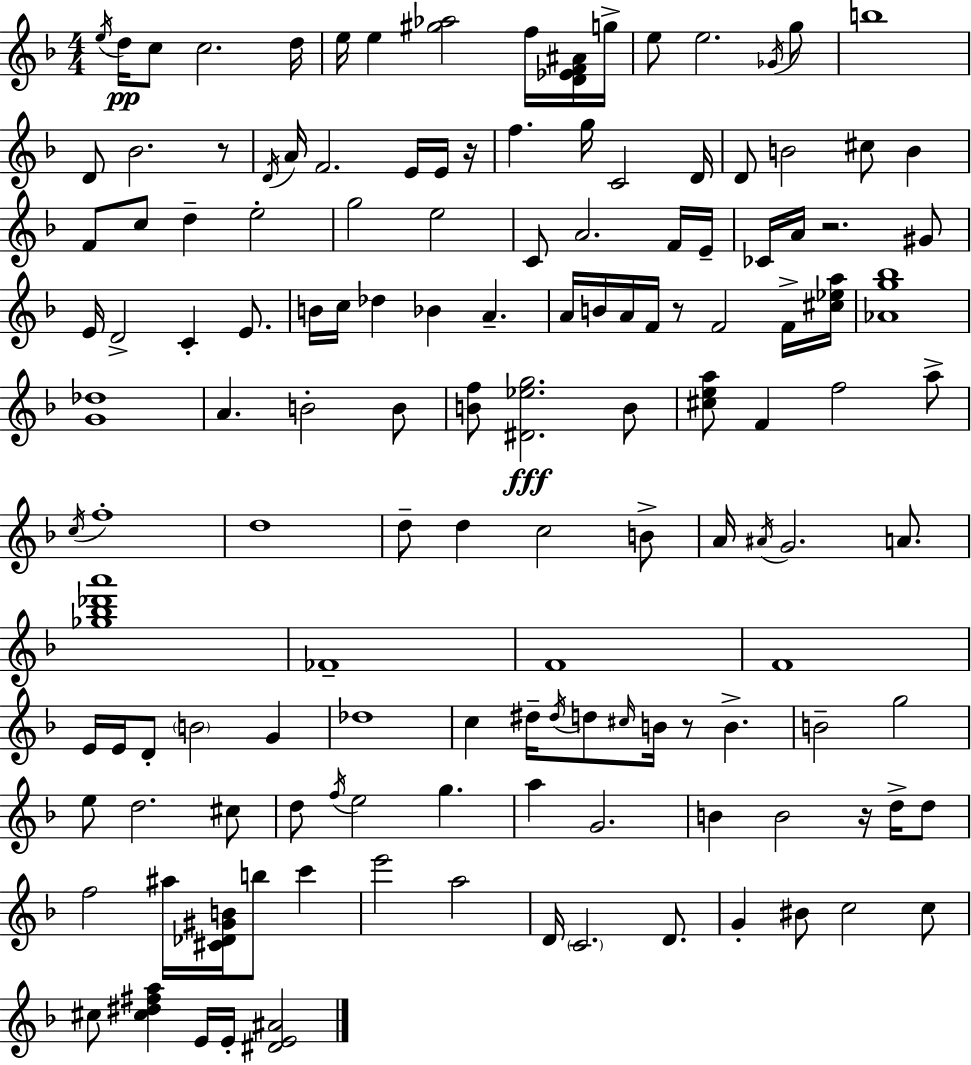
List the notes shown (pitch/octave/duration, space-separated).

{E5/s} D5/s C5/e C5/h. D5/s E5/s E5/q [G#5,Ab5]/h F5/s [D4,Eb4,F4,A#4]/s G5/s E5/e E5/h. {Gb4/s} G5/e B5/w D4/e Bb4/h. R/e {D4/s} A4/s F4/h. E4/s E4/s R/s F5/q. G5/s C4/h D4/s D4/e B4/h C#5/e B4/q F4/e C5/e D5/q E5/h G5/h E5/h C4/e A4/h. F4/s E4/s Cb4/s A4/s R/h. G#4/e E4/s D4/h C4/q E4/e. B4/s C5/s Db5/q Bb4/q A4/q. A4/s B4/s A4/s F4/s R/e F4/h F4/s [C#5,Eb5,A5]/s [Ab4,G5,Bb5]/w [G4,Db5]/w A4/q. B4/h B4/e [B4,F5]/e [D#4,Eb5,G5]/h. B4/e [C#5,E5,A5]/e F4/q F5/h A5/e {C5/s} F5/w D5/w D5/e D5/q C5/h B4/e A4/s {A#4/s} G4/h. A4/e. [Gb5,Bb5,Db6,A6]/w Fb4/w F4/w F4/w E4/s E4/s D4/e B4/h G4/q Db5/w C5/q D#5/s {D#5/s} D5/e {C#5/s} B4/s R/e B4/q. B4/h G5/h E5/e D5/h. C#5/e D5/e {F5/s} E5/h G5/q. A5/q G4/h. B4/q B4/h R/s D5/s D5/e F5/h A#5/s [C#4,Db4,G#4,B4]/s B5/e C6/q E6/h A5/h D4/s C4/h. D4/e. G4/q B#4/e C5/h C5/e C#5/e [C#5,D#5,F#5,A5]/q E4/s E4/s [D#4,E4,A#4]/h